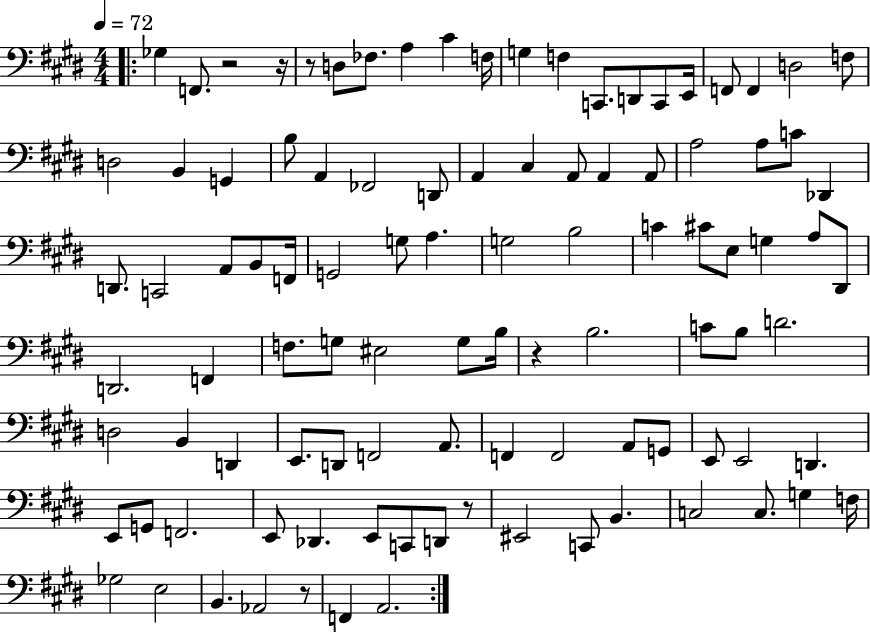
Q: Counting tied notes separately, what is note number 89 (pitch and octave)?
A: F3